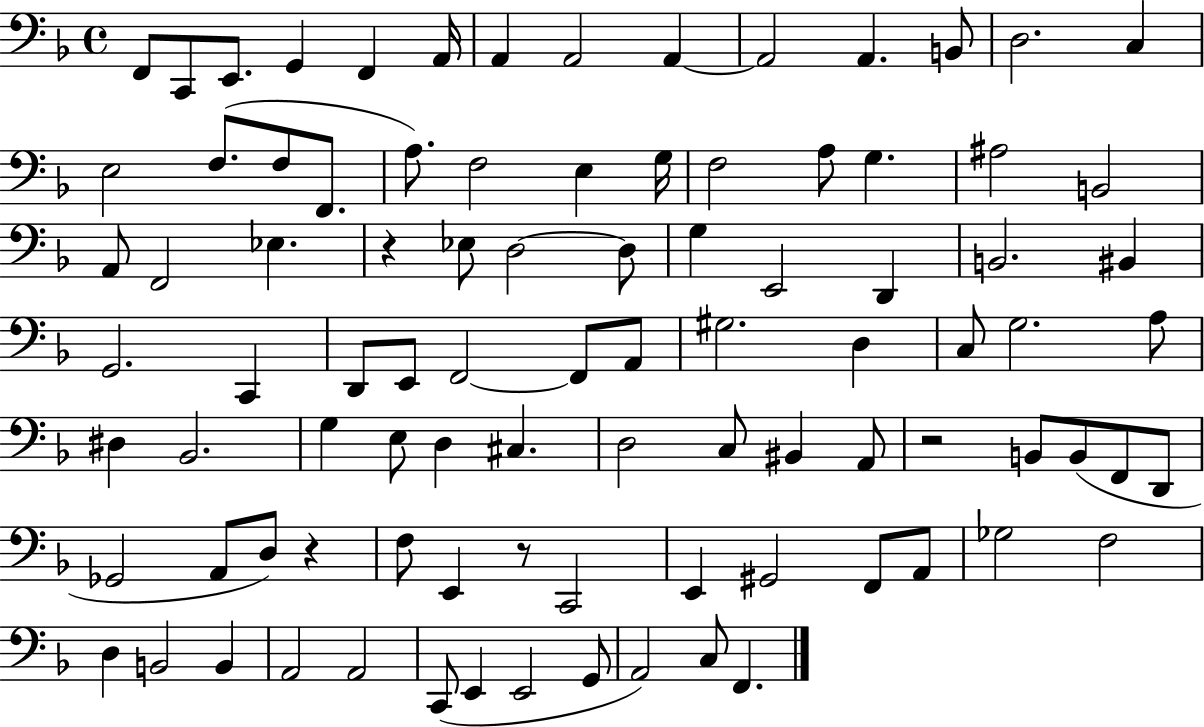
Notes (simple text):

F2/e C2/e E2/e. G2/q F2/q A2/s A2/q A2/h A2/q A2/h A2/q. B2/e D3/h. C3/q E3/h F3/e. F3/e F2/e. A3/e. F3/h E3/q G3/s F3/h A3/e G3/q. A#3/h B2/h A2/e F2/h Eb3/q. R/q Eb3/e D3/h D3/e G3/q E2/h D2/q B2/h. B#2/q G2/h. C2/q D2/e E2/e F2/h F2/e A2/e G#3/h. D3/q C3/e G3/h. A3/e D#3/q Bb2/h. G3/q E3/e D3/q C#3/q. D3/h C3/e B#2/q A2/e R/h B2/e B2/e F2/e D2/e Gb2/h A2/e D3/e R/q F3/e E2/q R/e C2/h E2/q G#2/h F2/e A2/e Gb3/h F3/h D3/q B2/h B2/q A2/h A2/h C2/e E2/q E2/h G2/e A2/h C3/e F2/q.